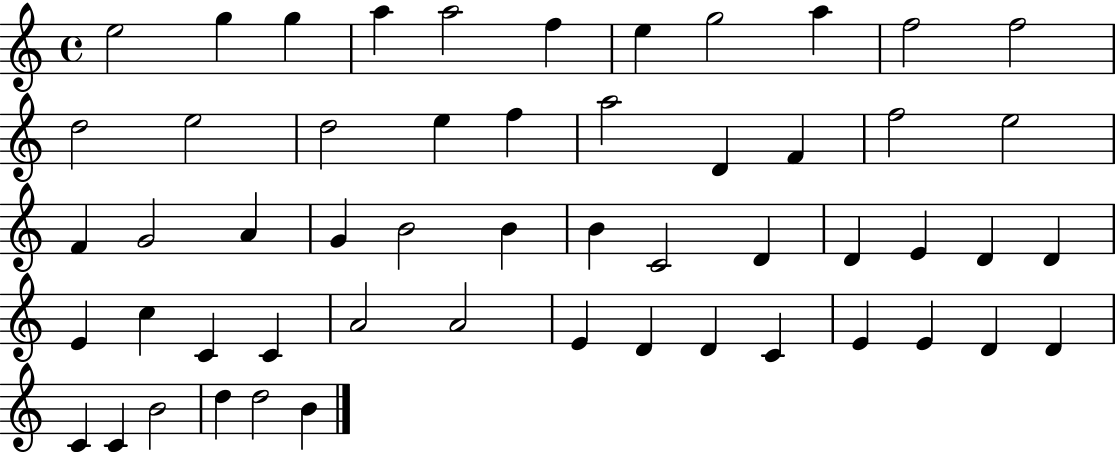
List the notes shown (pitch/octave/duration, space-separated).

E5/h G5/q G5/q A5/q A5/h F5/q E5/q G5/h A5/q F5/h F5/h D5/h E5/h D5/h E5/q F5/q A5/h D4/q F4/q F5/h E5/h F4/q G4/h A4/q G4/q B4/h B4/q B4/q C4/h D4/q D4/q E4/q D4/q D4/q E4/q C5/q C4/q C4/q A4/h A4/h E4/q D4/q D4/q C4/q E4/q E4/q D4/q D4/q C4/q C4/q B4/h D5/q D5/h B4/q